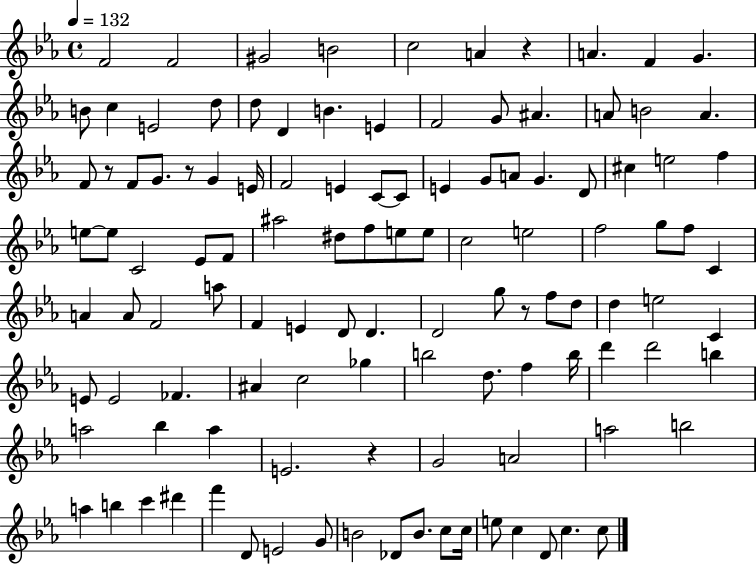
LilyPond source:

{
  \clef treble
  \time 4/4
  \defaultTimeSignature
  \key ees \major
  \tempo 4 = 132
  f'2 f'2 | gis'2 b'2 | c''2 a'4 r4 | a'4. f'4 g'4. | \break b'8 c''4 e'2 d''8 | d''8 d'4 b'4. e'4 | f'2 g'8 ais'4. | a'8 b'2 a'4. | \break f'8 r8 f'8 g'8. r8 g'4 e'16 | f'2 e'4 c'8~ c'8 | e'4 g'8 a'8 g'4. d'8 | cis''4 e''2 f''4 | \break e''8~ e''8 c'2 ees'8 f'8 | ais''2 dis''8 f''8 e''8 e''8 | c''2 e''2 | f''2 g''8 f''8 c'4 | \break a'4 a'8 f'2 a''8 | f'4 e'4 d'8 d'4. | d'2 g''8 r8 f''8 d''8 | d''4 e''2 c'4 | \break e'8 e'2 fes'4. | ais'4 c''2 ges''4 | b''2 d''8. f''4 b''16 | d'''4 d'''2 b''4 | \break a''2 bes''4 a''4 | e'2. r4 | g'2 a'2 | a''2 b''2 | \break a''4 b''4 c'''4 dis'''4 | f'''4 d'8 e'2 g'8 | b'2 des'8 b'8. c''8 c''16 | e''8 c''4 d'8 c''4. c''8 | \break \bar "|."
}